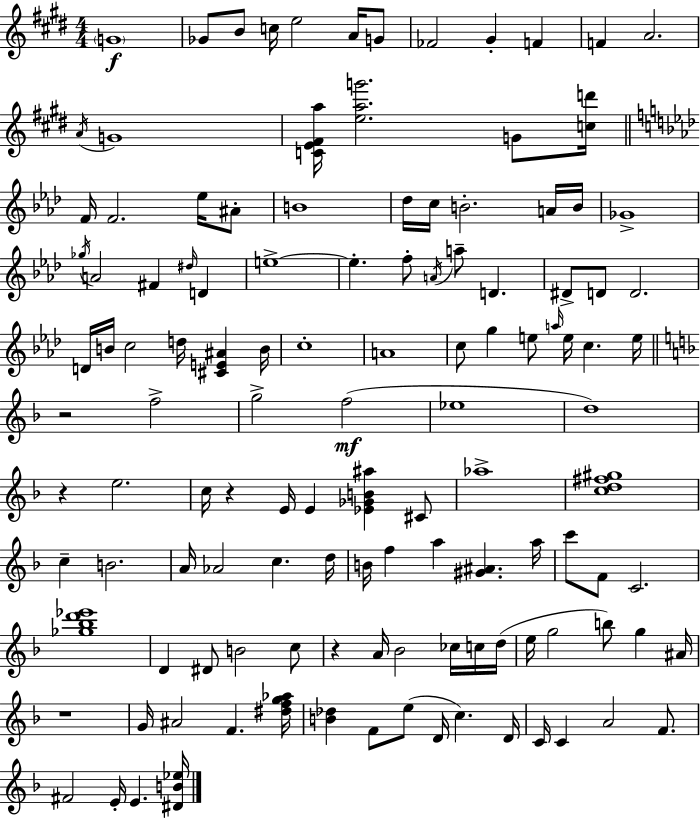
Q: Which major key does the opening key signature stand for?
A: E major